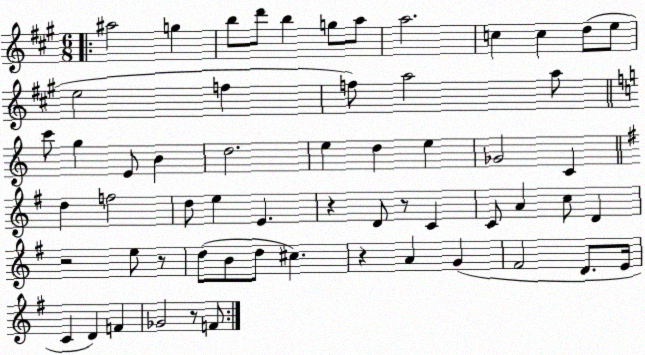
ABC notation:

X:1
T:
M:6/8
L:1/8
K:A
|: ^a4 =g2 | b d' b2 =g a | a6 | =c2 =c2 (d e |
e4 =f2 | =f) a4 a ||
K:Am
c' g2 E B2 | d6 | e2 d2 e2 | _G4 C2 ||
K:Em
d2 =f4 | d e2 E3 | z2 D z C2 | C A2 c D2 |
z4 e z | (d B d ^c3) | z2 A2 (G2 | F4 D3/2 E/2 |
C2 D2) =F2 | _G4 z =F :|